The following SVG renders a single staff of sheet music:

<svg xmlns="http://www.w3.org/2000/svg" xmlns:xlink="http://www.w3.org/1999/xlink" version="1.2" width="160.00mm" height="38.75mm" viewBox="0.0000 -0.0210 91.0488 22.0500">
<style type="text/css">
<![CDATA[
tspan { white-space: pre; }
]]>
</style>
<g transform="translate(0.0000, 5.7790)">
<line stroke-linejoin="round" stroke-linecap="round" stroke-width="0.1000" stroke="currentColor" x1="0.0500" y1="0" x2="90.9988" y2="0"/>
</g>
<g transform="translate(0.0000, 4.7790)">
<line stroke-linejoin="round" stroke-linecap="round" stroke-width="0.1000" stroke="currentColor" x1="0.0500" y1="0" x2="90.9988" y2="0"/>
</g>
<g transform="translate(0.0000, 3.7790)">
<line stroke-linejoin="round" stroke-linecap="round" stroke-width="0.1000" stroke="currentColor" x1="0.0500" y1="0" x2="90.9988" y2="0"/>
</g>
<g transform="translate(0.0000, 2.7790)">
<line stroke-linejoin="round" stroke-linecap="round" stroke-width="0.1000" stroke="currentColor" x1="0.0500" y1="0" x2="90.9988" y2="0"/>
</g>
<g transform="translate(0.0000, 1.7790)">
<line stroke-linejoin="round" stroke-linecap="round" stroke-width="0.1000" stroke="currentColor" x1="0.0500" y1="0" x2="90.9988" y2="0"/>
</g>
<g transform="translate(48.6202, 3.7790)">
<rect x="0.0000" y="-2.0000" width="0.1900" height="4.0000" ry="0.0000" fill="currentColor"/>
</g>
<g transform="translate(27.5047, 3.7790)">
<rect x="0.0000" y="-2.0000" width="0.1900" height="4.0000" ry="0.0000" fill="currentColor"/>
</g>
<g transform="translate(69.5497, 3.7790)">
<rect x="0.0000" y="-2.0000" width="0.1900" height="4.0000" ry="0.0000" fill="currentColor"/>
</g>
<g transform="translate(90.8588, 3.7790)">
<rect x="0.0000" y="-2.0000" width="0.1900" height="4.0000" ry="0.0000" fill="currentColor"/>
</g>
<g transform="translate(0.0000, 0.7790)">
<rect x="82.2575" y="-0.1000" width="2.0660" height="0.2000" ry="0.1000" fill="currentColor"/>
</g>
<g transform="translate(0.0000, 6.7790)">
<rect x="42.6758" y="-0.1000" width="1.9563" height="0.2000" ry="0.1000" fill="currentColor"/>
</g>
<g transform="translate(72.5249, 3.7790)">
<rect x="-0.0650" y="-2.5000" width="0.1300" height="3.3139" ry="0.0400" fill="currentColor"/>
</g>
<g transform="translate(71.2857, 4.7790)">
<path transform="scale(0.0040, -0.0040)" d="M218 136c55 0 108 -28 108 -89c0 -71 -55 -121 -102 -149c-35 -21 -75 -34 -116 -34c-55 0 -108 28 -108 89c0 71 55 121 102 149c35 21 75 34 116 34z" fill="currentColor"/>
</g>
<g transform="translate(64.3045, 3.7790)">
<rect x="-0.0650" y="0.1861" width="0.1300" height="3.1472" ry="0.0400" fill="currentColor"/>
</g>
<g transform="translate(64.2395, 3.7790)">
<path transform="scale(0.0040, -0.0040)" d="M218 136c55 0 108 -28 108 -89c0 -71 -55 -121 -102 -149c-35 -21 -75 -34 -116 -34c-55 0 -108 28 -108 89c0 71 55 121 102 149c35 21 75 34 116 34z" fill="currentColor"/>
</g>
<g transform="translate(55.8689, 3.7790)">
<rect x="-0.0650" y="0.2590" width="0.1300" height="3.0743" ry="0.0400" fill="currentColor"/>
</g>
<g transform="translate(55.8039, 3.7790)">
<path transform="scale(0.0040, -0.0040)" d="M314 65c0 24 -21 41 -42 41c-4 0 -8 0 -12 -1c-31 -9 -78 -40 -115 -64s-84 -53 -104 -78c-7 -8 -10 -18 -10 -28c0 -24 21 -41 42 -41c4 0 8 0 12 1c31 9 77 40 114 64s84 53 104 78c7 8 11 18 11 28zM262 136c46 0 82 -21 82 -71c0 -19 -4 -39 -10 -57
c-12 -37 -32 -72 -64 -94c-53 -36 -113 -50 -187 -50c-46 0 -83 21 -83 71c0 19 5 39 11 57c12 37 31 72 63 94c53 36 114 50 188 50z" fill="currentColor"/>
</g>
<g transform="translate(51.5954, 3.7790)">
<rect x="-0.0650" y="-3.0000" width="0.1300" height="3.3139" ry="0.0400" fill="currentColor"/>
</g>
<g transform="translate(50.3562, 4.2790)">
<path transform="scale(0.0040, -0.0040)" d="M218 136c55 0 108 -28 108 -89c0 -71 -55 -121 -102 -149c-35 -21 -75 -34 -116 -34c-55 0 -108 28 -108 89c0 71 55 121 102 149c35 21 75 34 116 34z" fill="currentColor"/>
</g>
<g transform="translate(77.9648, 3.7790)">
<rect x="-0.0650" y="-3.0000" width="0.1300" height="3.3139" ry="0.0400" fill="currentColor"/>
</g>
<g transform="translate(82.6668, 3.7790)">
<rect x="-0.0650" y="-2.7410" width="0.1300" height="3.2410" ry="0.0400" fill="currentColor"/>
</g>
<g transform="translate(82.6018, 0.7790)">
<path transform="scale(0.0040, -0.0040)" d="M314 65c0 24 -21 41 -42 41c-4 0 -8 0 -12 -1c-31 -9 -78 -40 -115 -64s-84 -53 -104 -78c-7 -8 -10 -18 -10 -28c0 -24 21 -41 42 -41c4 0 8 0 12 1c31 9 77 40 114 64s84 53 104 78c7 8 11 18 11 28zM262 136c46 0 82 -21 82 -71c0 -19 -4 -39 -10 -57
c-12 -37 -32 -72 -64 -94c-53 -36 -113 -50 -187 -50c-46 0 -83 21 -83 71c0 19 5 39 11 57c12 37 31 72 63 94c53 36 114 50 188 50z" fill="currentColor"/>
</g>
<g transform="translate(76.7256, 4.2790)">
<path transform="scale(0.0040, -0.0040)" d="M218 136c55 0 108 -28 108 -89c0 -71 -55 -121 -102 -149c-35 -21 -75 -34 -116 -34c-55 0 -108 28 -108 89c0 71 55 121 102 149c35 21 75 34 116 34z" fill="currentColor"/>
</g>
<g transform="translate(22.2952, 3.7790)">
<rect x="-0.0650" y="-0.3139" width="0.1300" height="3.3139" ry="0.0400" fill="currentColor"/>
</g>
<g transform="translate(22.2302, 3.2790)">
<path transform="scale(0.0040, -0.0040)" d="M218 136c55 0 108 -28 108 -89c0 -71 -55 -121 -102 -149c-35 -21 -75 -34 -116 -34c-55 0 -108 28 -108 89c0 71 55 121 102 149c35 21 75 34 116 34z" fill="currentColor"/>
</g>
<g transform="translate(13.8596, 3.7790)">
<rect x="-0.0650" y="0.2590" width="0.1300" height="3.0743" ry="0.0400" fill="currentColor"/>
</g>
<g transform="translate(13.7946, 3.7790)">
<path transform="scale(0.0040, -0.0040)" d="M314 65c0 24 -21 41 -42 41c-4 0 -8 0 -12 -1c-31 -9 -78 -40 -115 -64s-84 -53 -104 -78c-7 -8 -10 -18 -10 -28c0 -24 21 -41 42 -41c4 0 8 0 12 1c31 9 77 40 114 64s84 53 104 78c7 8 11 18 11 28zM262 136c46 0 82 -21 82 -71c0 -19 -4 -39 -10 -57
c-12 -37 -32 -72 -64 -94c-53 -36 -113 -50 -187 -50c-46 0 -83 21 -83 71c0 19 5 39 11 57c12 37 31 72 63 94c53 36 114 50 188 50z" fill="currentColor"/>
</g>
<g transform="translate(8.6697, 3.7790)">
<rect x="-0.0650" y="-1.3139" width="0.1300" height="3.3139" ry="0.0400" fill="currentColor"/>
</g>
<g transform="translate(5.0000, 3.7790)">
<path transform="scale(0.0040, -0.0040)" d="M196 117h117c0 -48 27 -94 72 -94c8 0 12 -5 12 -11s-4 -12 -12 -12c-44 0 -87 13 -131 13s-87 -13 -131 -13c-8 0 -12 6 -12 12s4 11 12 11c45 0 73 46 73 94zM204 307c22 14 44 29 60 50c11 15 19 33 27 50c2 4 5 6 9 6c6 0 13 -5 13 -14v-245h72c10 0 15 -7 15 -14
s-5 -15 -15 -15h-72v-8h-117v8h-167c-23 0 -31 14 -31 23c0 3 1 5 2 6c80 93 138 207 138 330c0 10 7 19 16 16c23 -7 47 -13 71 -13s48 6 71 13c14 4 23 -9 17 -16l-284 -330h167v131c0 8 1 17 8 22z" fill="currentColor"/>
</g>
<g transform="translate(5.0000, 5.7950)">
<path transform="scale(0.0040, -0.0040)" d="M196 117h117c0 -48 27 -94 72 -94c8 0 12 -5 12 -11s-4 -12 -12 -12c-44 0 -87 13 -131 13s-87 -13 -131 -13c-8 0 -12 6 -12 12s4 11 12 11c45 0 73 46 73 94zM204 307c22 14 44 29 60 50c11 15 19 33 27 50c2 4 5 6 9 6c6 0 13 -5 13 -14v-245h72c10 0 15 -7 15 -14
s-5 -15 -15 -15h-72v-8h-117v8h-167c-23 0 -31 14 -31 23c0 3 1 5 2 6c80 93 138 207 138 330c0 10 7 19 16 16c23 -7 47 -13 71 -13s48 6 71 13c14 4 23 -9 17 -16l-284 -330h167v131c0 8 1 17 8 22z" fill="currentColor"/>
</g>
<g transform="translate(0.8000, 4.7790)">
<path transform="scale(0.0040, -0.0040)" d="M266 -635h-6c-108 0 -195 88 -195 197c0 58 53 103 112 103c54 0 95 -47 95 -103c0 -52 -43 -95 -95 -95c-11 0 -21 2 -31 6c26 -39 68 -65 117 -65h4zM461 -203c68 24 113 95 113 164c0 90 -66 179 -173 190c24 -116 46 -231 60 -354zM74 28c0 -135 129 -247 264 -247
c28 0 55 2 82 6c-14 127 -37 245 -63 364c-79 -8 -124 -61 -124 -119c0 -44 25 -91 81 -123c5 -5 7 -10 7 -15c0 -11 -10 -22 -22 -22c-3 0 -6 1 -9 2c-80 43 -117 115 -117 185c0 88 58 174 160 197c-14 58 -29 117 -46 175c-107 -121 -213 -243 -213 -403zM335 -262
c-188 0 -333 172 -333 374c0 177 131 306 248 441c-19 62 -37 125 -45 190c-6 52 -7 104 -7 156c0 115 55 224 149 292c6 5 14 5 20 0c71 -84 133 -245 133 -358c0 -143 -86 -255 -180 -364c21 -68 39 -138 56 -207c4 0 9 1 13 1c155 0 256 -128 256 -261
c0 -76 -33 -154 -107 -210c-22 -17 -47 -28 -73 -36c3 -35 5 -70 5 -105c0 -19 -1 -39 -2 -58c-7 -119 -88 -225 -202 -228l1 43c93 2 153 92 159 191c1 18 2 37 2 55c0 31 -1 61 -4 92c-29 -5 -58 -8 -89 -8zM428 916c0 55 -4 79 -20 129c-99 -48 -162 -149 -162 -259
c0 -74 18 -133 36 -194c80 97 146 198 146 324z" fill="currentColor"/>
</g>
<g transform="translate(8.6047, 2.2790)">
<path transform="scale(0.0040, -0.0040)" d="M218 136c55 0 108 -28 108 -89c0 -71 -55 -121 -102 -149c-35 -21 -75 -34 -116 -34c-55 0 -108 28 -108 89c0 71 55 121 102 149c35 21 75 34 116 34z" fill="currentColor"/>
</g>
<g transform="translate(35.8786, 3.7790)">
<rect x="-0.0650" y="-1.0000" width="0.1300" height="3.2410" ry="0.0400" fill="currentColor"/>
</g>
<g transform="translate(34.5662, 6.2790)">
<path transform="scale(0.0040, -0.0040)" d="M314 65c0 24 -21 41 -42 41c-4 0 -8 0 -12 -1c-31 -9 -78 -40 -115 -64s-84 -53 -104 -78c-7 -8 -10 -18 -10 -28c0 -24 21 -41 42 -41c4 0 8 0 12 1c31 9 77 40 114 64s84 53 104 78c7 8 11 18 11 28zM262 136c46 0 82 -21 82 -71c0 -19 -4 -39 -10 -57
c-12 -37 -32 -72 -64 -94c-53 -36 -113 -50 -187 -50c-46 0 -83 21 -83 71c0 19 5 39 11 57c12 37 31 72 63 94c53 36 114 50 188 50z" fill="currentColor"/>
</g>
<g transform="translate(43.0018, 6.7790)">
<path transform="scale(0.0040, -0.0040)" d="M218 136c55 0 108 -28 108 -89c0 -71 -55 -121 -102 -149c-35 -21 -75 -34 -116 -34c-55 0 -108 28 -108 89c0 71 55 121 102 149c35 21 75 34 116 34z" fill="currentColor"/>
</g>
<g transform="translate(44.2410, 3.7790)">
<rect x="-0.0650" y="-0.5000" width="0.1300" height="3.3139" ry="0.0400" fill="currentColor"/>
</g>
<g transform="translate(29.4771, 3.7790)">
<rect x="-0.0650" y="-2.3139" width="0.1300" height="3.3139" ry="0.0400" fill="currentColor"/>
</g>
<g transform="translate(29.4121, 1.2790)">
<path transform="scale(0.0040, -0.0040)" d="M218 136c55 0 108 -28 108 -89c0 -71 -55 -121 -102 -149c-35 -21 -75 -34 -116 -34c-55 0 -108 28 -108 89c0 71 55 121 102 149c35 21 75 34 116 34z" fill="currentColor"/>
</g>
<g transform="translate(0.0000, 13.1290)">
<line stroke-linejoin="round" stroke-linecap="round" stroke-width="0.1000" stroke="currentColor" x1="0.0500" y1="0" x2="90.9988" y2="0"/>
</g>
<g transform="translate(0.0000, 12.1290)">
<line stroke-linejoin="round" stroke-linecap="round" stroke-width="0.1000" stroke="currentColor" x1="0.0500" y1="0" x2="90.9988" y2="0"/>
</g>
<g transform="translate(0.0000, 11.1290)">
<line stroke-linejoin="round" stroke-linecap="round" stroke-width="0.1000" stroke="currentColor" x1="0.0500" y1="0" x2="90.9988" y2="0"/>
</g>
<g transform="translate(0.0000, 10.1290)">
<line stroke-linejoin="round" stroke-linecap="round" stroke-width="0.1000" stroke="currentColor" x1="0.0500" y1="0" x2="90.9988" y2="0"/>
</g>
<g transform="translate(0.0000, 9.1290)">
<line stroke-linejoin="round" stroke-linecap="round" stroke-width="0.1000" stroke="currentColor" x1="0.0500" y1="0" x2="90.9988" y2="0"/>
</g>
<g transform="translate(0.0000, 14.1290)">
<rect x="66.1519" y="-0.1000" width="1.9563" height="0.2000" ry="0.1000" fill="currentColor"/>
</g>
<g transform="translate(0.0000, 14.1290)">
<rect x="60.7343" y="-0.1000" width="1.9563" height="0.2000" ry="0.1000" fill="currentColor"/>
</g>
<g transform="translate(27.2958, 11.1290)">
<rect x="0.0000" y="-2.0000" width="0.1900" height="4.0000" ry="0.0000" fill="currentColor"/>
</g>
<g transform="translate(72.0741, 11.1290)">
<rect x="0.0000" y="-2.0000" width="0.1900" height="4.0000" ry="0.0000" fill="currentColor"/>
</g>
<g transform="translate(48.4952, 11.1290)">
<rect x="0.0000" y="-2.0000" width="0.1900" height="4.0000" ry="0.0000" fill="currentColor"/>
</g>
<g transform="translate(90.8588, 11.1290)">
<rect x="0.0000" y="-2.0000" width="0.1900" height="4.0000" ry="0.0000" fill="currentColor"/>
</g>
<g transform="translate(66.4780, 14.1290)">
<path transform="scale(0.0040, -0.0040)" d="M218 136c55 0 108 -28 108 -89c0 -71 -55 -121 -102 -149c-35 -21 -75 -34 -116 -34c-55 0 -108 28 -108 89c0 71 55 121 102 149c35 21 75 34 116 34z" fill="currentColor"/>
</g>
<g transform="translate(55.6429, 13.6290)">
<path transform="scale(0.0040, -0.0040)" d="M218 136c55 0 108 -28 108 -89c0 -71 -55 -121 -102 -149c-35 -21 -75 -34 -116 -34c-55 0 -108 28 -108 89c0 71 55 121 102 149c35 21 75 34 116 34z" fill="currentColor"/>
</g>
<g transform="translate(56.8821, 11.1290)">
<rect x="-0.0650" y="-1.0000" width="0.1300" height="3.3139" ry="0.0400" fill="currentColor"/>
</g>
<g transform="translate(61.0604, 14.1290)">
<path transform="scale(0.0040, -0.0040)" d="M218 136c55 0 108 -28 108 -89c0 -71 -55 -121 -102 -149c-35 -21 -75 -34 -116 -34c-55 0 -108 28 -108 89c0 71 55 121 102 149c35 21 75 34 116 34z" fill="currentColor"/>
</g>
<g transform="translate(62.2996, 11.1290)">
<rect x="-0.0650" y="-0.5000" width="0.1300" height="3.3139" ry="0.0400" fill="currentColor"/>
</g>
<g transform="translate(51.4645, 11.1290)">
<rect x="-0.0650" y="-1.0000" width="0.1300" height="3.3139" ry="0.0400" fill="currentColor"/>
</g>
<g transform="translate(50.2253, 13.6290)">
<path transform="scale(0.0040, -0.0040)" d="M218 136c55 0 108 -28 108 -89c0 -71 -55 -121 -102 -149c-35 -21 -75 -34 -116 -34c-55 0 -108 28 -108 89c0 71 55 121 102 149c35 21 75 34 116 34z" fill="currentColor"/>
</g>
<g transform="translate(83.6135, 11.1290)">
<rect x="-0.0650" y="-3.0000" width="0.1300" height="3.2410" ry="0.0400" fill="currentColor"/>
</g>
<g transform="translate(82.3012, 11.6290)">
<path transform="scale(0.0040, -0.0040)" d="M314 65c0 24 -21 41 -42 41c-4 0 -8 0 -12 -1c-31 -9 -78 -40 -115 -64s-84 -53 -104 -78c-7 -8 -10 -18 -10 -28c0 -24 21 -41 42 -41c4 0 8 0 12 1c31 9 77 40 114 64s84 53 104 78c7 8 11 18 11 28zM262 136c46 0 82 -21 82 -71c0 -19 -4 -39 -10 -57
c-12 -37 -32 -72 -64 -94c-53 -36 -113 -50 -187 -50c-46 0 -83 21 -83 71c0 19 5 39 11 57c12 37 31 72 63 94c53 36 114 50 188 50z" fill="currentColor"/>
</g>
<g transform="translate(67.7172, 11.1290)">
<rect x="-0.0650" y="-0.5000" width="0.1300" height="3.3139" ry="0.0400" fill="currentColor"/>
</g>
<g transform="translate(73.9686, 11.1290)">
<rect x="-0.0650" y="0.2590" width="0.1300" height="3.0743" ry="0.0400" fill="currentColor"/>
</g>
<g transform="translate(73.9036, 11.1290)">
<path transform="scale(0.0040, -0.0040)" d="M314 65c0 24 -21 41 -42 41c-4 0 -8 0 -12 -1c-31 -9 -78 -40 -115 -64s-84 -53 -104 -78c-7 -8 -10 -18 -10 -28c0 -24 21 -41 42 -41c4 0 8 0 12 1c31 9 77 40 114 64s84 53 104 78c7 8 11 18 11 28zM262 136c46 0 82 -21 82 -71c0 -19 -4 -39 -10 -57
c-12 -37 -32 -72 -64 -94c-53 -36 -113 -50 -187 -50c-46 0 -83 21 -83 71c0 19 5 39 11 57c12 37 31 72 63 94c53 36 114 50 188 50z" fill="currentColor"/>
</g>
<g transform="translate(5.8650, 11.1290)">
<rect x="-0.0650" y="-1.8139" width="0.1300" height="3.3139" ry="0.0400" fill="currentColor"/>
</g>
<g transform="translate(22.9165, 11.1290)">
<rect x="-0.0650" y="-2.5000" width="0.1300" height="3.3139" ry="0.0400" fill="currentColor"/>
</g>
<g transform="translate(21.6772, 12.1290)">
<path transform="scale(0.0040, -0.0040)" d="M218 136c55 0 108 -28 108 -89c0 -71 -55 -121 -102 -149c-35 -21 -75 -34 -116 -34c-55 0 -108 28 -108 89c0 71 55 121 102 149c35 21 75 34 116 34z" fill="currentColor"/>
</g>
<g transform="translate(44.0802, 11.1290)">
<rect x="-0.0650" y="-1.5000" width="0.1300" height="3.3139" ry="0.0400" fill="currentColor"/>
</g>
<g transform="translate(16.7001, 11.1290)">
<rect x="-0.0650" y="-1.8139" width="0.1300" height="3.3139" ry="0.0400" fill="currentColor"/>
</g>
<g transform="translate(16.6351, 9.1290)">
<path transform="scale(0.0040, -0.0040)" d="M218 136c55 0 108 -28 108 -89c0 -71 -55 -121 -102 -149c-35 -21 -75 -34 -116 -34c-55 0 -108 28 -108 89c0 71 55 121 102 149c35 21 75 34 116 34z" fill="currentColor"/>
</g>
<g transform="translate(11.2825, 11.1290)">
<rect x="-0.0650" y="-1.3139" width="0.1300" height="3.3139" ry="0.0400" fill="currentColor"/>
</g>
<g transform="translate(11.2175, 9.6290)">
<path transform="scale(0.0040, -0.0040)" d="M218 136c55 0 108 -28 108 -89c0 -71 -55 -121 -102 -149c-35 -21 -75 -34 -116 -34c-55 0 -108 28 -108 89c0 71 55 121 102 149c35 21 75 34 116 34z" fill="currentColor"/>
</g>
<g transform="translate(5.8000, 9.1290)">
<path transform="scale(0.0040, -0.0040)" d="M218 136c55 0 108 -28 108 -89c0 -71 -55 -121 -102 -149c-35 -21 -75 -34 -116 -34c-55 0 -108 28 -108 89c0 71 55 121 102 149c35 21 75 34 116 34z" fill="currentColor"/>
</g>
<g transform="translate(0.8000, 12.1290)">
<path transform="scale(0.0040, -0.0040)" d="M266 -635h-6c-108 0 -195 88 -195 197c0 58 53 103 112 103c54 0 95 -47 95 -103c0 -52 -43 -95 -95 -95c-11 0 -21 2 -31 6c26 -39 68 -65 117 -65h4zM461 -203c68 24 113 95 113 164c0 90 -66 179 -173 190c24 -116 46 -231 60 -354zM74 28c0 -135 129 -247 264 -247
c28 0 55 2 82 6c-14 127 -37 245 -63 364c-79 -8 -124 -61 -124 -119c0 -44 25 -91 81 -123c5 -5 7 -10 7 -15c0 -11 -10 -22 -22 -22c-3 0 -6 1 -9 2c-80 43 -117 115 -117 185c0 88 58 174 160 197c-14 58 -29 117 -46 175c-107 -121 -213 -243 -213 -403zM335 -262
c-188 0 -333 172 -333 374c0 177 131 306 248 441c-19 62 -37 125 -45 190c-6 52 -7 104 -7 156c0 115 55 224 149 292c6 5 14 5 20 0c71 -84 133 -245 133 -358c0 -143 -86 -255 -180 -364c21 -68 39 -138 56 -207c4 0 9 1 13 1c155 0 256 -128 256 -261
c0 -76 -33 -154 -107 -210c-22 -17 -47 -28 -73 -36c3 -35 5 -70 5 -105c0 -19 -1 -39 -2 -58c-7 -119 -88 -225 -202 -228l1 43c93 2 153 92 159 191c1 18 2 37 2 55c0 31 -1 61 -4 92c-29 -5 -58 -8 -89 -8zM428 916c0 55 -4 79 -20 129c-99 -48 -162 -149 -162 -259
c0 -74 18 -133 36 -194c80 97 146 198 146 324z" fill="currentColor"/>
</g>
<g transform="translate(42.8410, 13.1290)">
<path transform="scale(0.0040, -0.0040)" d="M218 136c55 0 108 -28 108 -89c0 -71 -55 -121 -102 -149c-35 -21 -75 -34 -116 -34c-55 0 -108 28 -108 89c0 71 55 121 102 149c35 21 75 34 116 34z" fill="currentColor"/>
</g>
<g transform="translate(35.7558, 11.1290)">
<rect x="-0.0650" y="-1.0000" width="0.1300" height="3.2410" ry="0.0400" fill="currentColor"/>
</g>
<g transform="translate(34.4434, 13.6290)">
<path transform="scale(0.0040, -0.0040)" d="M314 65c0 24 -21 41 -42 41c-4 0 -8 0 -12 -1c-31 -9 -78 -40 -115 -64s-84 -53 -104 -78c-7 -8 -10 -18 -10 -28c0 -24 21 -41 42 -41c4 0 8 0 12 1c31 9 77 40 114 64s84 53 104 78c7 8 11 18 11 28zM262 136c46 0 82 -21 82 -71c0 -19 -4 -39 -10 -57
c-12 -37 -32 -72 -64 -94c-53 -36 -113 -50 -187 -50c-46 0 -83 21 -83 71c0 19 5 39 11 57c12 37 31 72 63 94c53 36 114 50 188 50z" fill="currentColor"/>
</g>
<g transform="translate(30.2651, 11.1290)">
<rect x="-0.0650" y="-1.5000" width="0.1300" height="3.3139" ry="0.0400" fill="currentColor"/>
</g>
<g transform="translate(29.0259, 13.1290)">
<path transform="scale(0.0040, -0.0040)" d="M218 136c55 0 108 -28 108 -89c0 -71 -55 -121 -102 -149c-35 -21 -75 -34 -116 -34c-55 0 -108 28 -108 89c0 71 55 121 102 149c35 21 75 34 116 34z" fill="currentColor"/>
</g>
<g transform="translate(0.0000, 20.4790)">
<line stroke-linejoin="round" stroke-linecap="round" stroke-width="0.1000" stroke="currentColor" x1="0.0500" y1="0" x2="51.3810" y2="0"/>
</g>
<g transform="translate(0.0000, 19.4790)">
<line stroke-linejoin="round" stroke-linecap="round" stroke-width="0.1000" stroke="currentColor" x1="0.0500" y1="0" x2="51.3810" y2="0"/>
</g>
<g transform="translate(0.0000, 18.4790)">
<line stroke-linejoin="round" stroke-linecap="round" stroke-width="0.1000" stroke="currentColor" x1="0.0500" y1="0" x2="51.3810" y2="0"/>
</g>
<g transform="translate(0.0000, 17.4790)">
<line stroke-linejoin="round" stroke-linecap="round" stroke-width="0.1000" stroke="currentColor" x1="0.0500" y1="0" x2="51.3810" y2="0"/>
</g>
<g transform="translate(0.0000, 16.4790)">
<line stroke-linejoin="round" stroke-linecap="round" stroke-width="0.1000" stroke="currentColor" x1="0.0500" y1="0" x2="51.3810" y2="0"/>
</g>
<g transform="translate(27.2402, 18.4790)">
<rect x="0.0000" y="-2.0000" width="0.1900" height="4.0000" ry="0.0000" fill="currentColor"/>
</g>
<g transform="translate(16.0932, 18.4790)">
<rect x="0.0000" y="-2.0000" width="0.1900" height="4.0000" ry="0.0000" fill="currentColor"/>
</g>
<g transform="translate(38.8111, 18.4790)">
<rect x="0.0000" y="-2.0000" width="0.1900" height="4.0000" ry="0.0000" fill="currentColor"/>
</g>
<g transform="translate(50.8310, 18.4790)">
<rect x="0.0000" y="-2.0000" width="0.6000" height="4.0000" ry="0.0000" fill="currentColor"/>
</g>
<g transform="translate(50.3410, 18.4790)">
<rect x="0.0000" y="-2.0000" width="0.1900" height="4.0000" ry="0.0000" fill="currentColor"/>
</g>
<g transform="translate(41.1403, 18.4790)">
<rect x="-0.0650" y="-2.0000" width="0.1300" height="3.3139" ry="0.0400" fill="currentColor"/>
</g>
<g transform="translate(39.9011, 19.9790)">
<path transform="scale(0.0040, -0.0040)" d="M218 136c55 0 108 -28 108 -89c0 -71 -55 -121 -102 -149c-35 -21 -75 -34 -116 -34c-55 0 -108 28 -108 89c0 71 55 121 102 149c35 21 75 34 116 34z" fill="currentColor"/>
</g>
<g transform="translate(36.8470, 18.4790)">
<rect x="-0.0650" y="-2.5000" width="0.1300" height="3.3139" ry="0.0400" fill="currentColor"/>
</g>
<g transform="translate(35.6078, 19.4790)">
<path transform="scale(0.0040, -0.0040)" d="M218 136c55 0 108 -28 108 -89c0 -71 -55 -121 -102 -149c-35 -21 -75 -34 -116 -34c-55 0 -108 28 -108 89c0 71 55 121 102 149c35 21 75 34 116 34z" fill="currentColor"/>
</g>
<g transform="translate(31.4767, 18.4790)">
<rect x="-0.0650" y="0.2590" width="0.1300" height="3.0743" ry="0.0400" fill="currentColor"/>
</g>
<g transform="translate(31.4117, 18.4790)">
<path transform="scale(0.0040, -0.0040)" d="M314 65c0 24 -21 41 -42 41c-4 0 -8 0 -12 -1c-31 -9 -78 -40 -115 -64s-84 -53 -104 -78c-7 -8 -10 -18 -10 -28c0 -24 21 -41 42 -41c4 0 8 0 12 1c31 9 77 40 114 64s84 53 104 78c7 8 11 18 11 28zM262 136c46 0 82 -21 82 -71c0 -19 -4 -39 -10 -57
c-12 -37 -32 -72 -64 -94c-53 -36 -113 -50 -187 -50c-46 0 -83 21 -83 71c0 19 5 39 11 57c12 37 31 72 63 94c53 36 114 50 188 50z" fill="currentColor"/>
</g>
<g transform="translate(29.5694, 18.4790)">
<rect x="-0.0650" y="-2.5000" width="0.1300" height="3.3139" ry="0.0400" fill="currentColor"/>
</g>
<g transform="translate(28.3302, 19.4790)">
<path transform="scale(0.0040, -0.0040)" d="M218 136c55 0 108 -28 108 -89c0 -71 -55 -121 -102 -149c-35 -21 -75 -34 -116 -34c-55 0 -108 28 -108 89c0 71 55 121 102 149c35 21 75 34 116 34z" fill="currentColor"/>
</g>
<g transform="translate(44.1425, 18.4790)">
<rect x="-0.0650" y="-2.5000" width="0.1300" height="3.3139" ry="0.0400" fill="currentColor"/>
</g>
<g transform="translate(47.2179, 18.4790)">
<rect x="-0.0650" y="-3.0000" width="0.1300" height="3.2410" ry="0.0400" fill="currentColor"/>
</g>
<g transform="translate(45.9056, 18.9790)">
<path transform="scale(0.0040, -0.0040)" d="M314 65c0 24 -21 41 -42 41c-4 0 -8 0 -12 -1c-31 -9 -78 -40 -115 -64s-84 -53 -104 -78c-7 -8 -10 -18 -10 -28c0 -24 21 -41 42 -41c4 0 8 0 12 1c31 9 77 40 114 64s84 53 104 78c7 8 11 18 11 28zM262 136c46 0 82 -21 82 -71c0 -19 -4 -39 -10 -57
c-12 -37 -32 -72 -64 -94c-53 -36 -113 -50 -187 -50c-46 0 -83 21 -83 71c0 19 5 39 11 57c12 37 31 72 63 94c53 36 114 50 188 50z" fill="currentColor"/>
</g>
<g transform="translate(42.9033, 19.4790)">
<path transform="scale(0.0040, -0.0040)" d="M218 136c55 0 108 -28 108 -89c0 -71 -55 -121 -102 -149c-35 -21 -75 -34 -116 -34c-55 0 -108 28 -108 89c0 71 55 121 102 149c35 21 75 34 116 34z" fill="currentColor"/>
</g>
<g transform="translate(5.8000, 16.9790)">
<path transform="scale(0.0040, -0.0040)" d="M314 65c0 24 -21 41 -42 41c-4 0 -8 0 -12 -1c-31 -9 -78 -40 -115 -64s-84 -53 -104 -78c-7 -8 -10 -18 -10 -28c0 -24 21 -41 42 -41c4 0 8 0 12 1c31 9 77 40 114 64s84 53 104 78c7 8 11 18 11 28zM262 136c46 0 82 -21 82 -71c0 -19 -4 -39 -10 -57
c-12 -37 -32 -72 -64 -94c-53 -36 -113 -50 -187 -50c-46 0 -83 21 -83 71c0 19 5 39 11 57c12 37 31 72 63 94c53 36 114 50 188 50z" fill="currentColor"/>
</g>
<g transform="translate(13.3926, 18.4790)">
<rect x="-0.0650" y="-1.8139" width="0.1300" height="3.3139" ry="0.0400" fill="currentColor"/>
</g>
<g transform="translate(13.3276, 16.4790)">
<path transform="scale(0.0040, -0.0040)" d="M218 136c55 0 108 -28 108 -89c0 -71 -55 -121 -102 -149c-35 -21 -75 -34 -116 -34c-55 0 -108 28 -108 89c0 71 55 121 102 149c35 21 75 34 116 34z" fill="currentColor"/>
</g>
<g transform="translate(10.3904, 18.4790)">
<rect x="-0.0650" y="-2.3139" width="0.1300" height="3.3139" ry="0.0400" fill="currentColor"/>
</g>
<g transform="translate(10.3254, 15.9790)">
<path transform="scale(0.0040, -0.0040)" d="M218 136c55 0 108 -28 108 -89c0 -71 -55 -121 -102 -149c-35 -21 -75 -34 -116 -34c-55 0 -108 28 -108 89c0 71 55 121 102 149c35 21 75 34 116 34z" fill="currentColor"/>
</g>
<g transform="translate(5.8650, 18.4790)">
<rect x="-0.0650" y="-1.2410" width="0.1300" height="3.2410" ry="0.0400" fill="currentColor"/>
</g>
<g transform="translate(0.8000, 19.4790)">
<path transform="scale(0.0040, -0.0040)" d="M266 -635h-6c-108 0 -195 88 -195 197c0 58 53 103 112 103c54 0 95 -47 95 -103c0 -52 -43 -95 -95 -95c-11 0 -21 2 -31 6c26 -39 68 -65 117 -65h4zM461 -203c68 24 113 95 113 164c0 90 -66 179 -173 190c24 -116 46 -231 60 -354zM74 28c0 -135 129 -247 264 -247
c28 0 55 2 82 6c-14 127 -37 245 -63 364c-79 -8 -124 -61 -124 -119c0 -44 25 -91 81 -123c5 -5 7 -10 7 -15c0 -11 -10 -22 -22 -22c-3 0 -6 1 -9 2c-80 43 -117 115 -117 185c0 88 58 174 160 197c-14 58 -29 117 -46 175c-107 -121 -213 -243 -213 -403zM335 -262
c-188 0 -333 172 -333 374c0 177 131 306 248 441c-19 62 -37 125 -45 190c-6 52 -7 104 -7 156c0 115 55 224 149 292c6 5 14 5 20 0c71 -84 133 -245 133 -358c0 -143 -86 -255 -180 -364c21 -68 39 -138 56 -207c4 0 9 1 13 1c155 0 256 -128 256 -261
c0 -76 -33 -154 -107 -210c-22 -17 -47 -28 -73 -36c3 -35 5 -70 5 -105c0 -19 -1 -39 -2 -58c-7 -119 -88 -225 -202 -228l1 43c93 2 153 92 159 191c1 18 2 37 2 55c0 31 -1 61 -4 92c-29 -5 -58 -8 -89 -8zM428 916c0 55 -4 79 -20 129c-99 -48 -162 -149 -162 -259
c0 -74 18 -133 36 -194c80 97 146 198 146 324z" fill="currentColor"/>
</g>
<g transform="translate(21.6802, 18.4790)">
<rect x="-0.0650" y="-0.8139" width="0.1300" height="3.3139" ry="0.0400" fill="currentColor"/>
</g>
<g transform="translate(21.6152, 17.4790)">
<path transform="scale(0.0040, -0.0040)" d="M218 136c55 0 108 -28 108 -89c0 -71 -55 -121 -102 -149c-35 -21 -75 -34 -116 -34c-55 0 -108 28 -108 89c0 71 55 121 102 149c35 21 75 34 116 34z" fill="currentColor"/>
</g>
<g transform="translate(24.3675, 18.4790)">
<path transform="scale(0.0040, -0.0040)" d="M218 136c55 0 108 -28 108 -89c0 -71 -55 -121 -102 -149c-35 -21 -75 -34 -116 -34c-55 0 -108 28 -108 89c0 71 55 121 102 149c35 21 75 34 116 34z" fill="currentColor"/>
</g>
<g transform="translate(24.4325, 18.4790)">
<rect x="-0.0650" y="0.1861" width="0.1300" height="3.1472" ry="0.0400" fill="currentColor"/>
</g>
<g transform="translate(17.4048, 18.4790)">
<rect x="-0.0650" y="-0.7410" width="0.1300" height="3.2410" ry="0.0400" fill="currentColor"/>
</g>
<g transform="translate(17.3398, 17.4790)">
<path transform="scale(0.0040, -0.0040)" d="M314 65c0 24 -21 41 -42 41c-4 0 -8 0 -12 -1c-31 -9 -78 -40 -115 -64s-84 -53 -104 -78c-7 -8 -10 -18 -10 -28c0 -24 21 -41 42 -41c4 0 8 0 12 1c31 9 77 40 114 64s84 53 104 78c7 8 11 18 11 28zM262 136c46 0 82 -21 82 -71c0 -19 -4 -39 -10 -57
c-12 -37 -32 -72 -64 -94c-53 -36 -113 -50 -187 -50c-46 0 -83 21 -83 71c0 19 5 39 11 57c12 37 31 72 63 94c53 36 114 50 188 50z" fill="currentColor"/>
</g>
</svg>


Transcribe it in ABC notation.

X:1
T:
M:4/4
L:1/8
K:C
e2 B4 c2 | g2 D4 C2 | A2 B4 B2 | G2 A2 a4 |
f2 e2 f2 G2 | E2 D4 E2 | D2 D2 C2 C2 | B4 A4 |
e4 g2 f2 | d4 d2 B2 | G2 B4 G2 | F2 G2 A4 |]